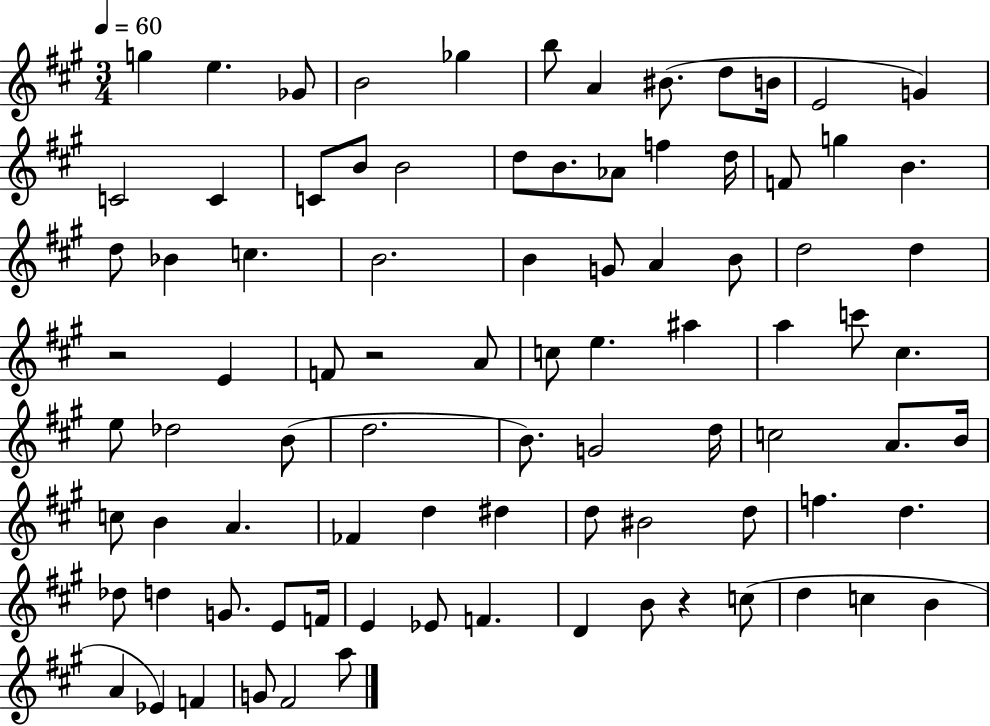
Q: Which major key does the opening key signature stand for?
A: A major